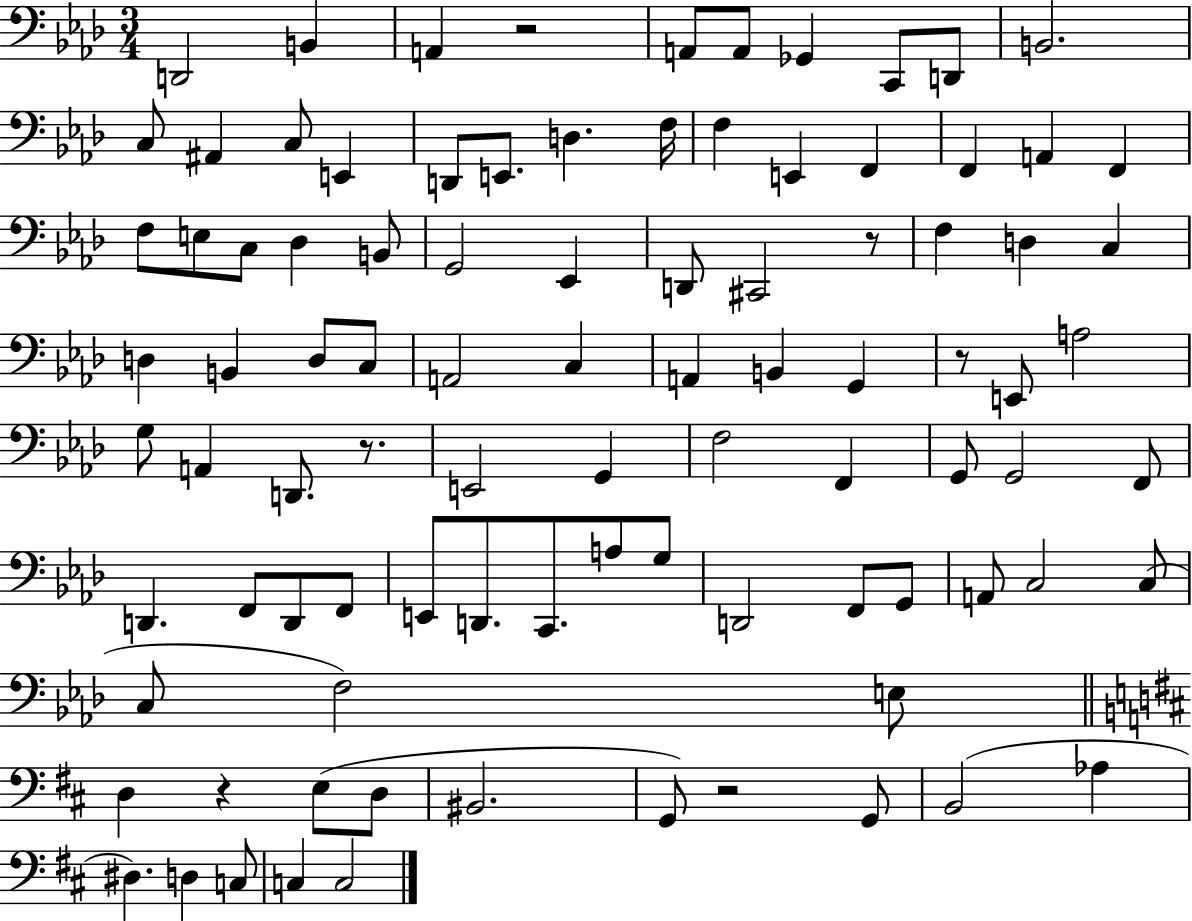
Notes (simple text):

D2/h B2/q A2/q R/h A2/e A2/e Gb2/q C2/e D2/e B2/h. C3/e A#2/q C3/e E2/q D2/e E2/e. D3/q. F3/s F3/q E2/q F2/q F2/q A2/q F2/q F3/e E3/e C3/e Db3/q B2/e G2/h Eb2/q D2/e C#2/h R/e F3/q D3/q C3/q D3/q B2/q D3/e C3/e A2/h C3/q A2/q B2/q G2/q R/e E2/e A3/h G3/e A2/q D2/e. R/e. E2/h G2/q F3/h F2/q G2/e G2/h F2/e D2/q. F2/e D2/e F2/e E2/e D2/e. C2/e. A3/e G3/e D2/h F2/e G2/e A2/e C3/h C3/e C3/e F3/h E3/e D3/q R/q E3/e D3/e B#2/h. G2/e R/h G2/e B2/h Ab3/q D#3/q. D3/q C3/e C3/q C3/h